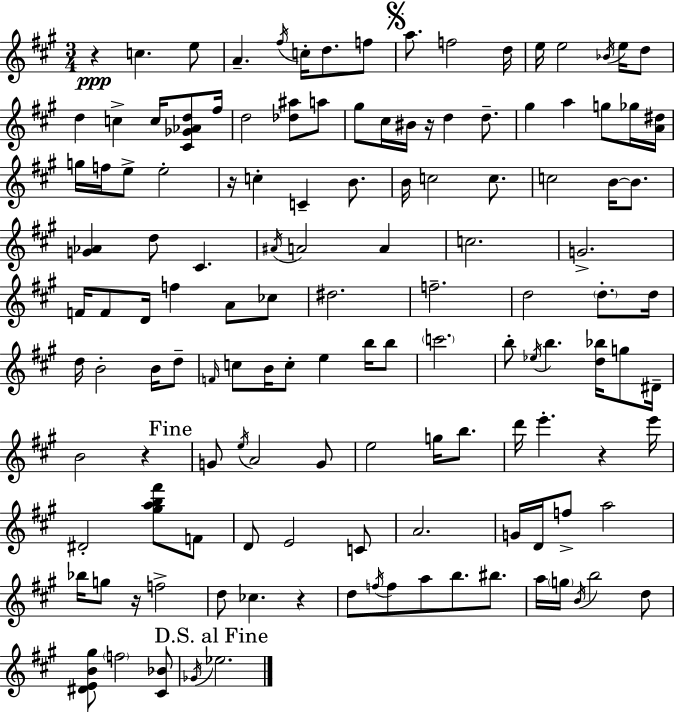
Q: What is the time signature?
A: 3/4